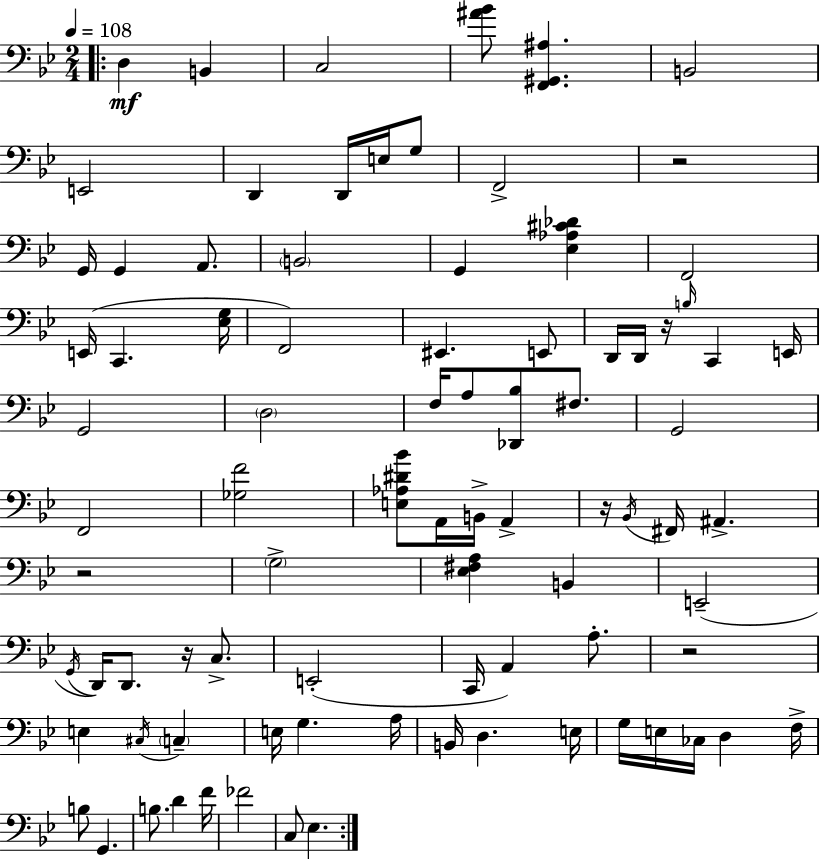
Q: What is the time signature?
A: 2/4